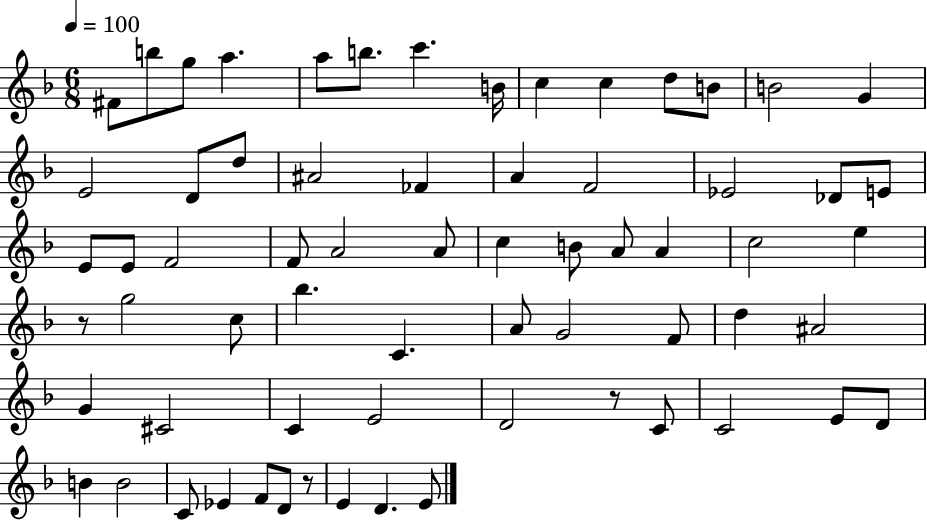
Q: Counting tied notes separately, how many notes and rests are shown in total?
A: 66